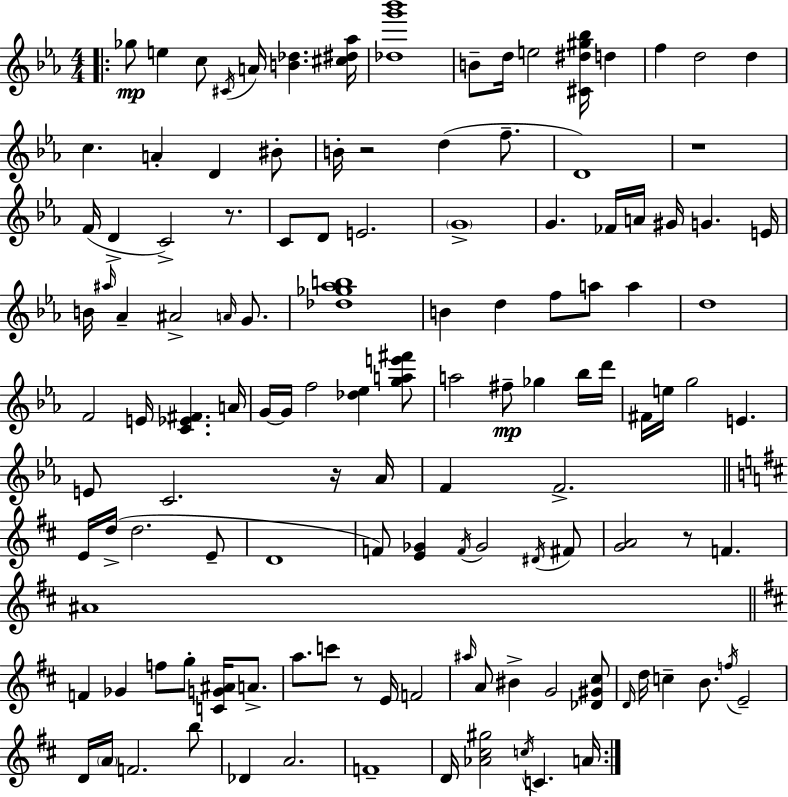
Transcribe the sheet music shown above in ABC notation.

X:1
T:
M:4/4
L:1/8
K:Cm
|: !mp!_g =e2 c {/^C/2} =A/2 [=B_d]3 [^c^d_a]/2 | [_dg'b']8 | !tenuto!=B d/2 =e4 [^C^d^g_b]/2 =d2 | f2 d4 d2 |
c3 .=A2 D2 .^B | .=B/2 z4 (d2 !tenuto!f3/2 | D8) | z8 |
(F/2 !accent!D2 !accent!C4) z3/2 | C D =E6 | !accent!G8 | G3 _F/2 =A/2 ^G/2 =G3 =E/2 |
=B/2 {^a/2} !tenuto!_A2 !accent!^A4 {=A/2} G3/2 | [_d_ga=b]8 | =B2 d2 f =a =a2 | d8 |
F4 =E/2 [C_E^F]3 =A/2 | G/2- G/2 f4 [_de]2 [g=a=e'^f'] | =a4 !mp!!tenuto!^f _g2 b/2 d'/2 | ^F/2 =e/2 g4 =E3 |
=E C6 z/2 A/2 | F2 !accent!F6 ||
K:D
E/2 (!accent!d/2 d6 !tenuto!E | D8 | =F) [E_G]2 {/=F/2} _G4 {/^D/2} ^F | [GA]4 z =F3 |
^A8 ||
K:D
=F2 _G2 =f .=g [=C=G^A]/2 !accent!=A3/2 | a3/2 =c' z E/2 =F4 | {^a/2} =A !accent!^B2 G4 [_D^Gc] | {D/2} d/2 !tenuto!=c2 B3/2 {/=f/2} !tenuto!E4 |
D/2 A/2 =F6 b | _D2 A6 | !tenuto!=F8 | D/2 [_Ac^g]4 {/=c/2} =C3 =A/2 :|